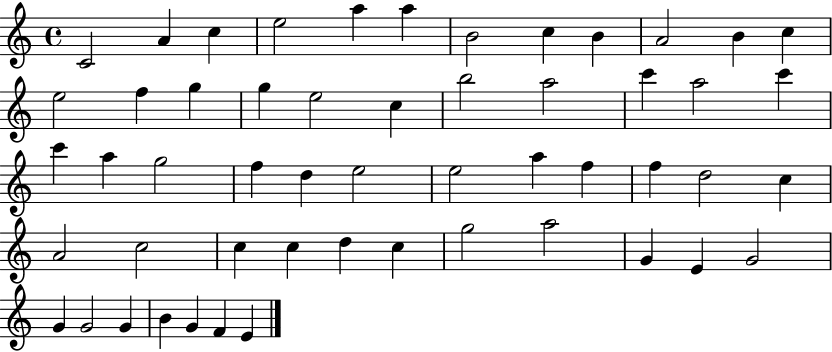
X:1
T:
M:C
L:1/8
K:C
C4 A2 c2 | e4 a2 a2 | B4 c2 B2 | A4 B2 c2 |
e4 f2 g2 | g2 e4 c2 | b4 a4 | c'2 a4 c'2 |
c'2 a2 g4 | f2 d2 e4 | e4 a2 f2 | f2 d4 c2 |
A4 c4 | c2 c2 d2 c2 | g4 a4 | G2 E2 G4 |
G2 G4 G2 | B2 G2 F2 E2 |]